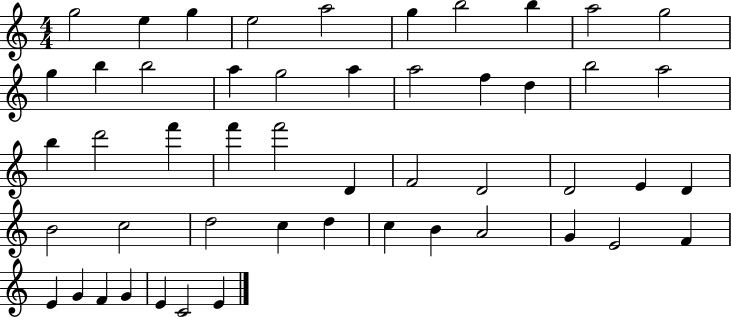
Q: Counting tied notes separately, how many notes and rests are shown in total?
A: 50